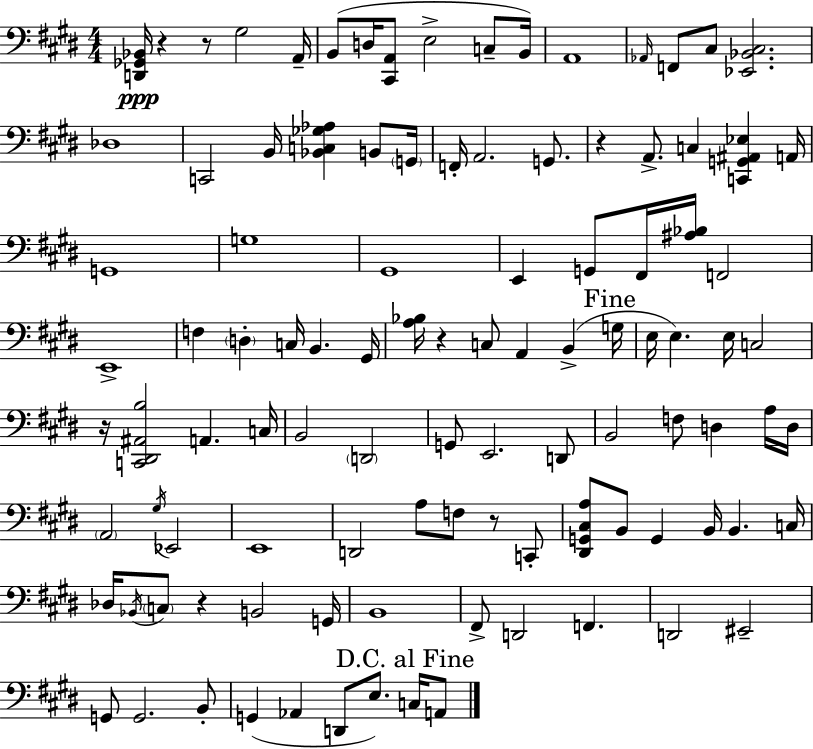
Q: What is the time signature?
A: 4/4